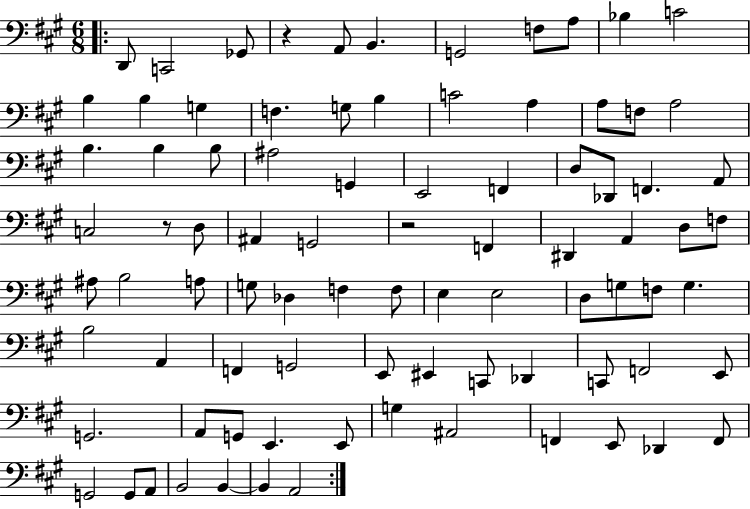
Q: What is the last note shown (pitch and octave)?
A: A2